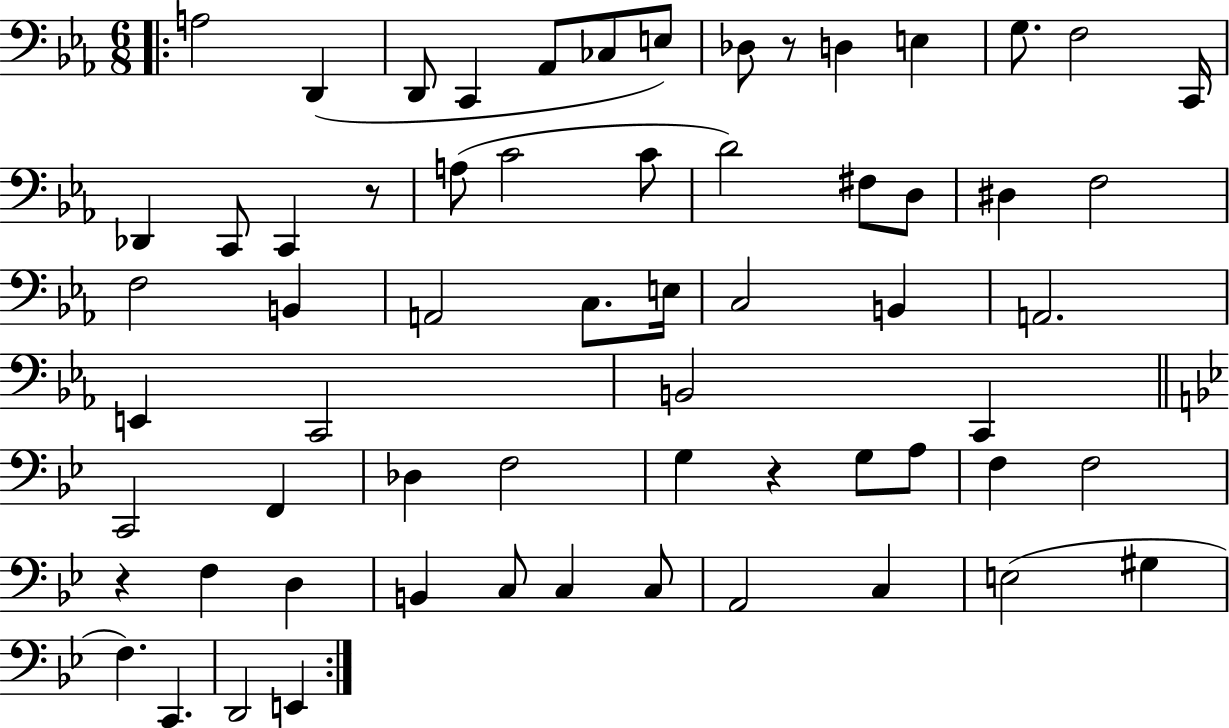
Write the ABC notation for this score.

X:1
T:
M:6/8
L:1/8
K:Eb clef=bass
|: =A,4 (D,,2 | D,, C,,2 A,, _C, =E,) | _D, z =D,2 =E,2 | G,3/2 F,4 C,,/2 |
_D,,2 C,, C,,2 z | (=A, C4 C | D4) ^F, D, | ^D,2 F,4 |
F,4 =B,,2 | =A,,4 C,3/2 =E,/2 | C,4 =B,,2 | =A,,6 |
=E,,2 C,,4 | =B,,4 C,,2 ||
K:Gm clef=bass
C,,4 F,,2 | _D,2 F,4 | G,2 z2 G, A, | F,2 F,4 |
z2 F,2 D,2 | =B,,2 C, C,2 C, | A,,4 C,2 | (=E,4 ^G,2 |
F,3) C,,3 | D,,4 =E,,2 :|